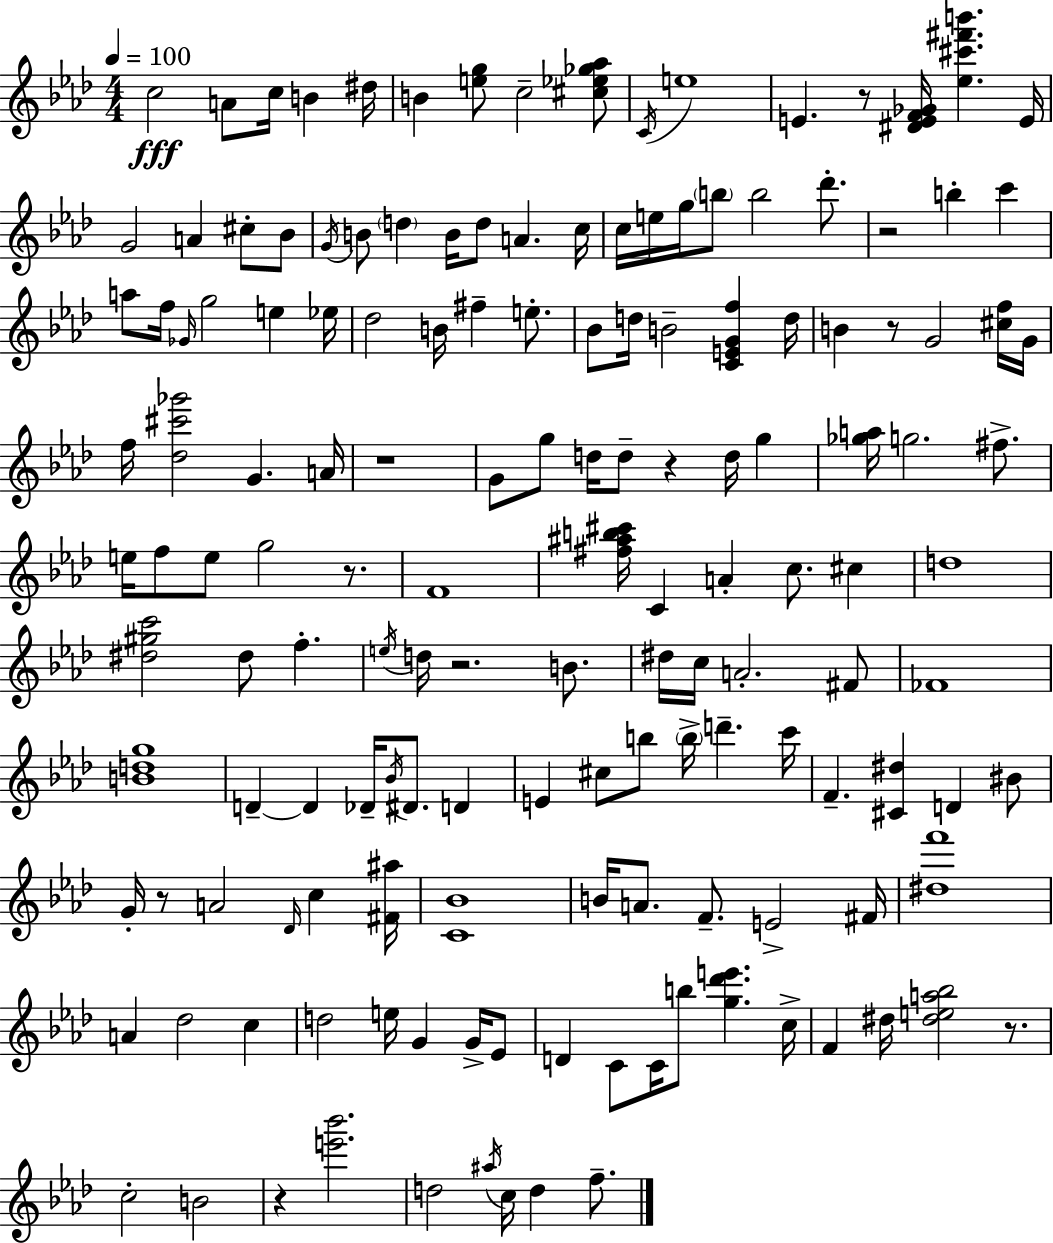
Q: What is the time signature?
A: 4/4